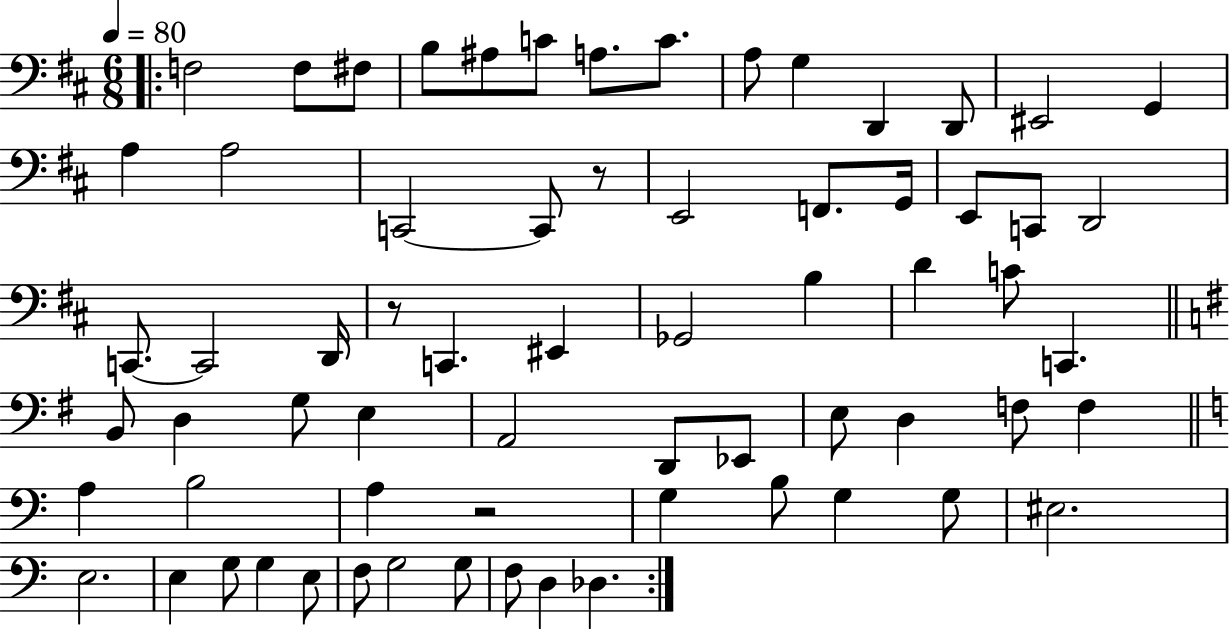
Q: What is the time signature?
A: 6/8